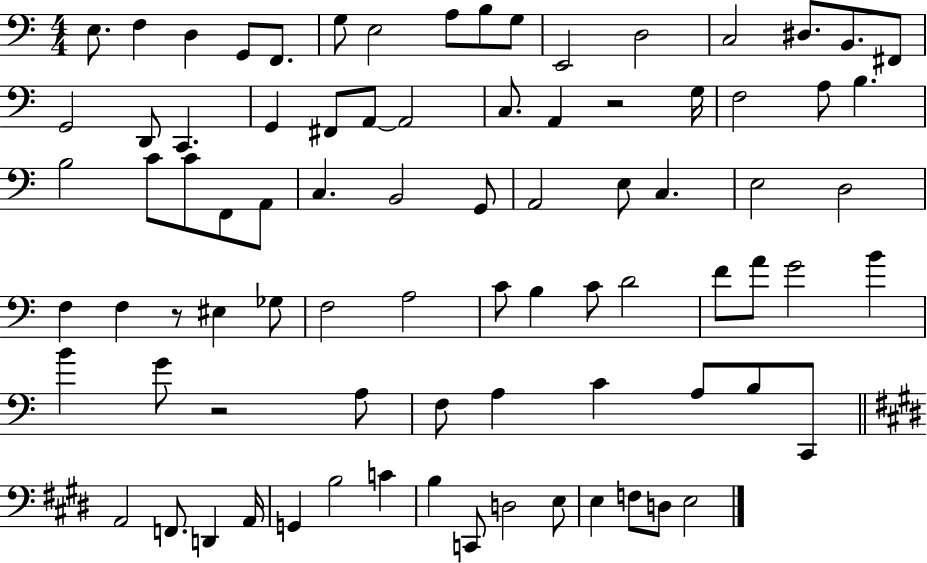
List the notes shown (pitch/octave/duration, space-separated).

E3/e. F3/q D3/q G2/e F2/e. G3/e E3/h A3/e B3/e G3/e E2/h D3/h C3/h D#3/e. B2/e. F#2/e G2/h D2/e C2/q. G2/q F#2/e A2/e A2/h C3/e. A2/q R/h G3/s F3/h A3/e B3/q. B3/h C4/e C4/e F2/e A2/e C3/q. B2/h G2/e A2/h E3/e C3/q. E3/h D3/h F3/q F3/q R/e E#3/q Gb3/e F3/h A3/h C4/e B3/q C4/e D4/h F4/e A4/e G4/h B4/q B4/q G4/e R/h A3/e F3/e A3/q C4/q A3/e B3/e C2/e A2/h F2/e. D2/q A2/s G2/q B3/h C4/q B3/q C2/e D3/h E3/e E3/q F3/e D3/e E3/h